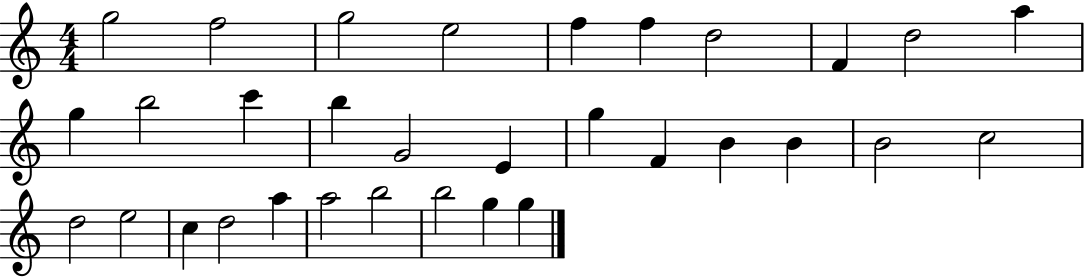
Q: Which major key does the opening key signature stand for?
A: C major